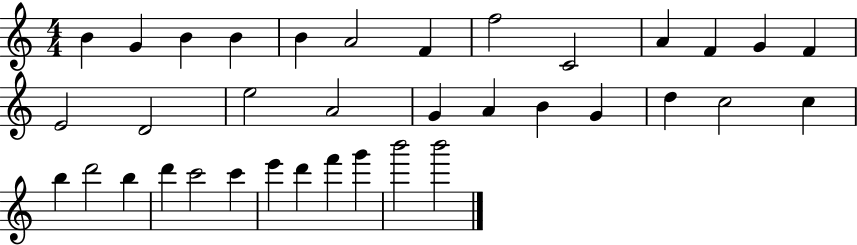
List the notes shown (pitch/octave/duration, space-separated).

B4/q G4/q B4/q B4/q B4/q A4/h F4/q F5/h C4/h A4/q F4/q G4/q F4/q E4/h D4/h E5/h A4/h G4/q A4/q B4/q G4/q D5/q C5/h C5/q B5/q D6/h B5/q D6/q C6/h C6/q E6/q D6/q F6/q G6/q B6/h B6/h